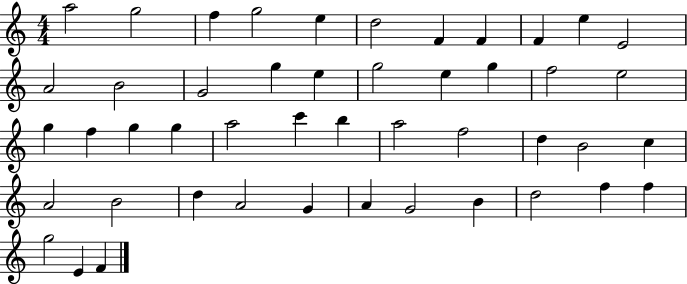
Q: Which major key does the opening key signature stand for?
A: C major